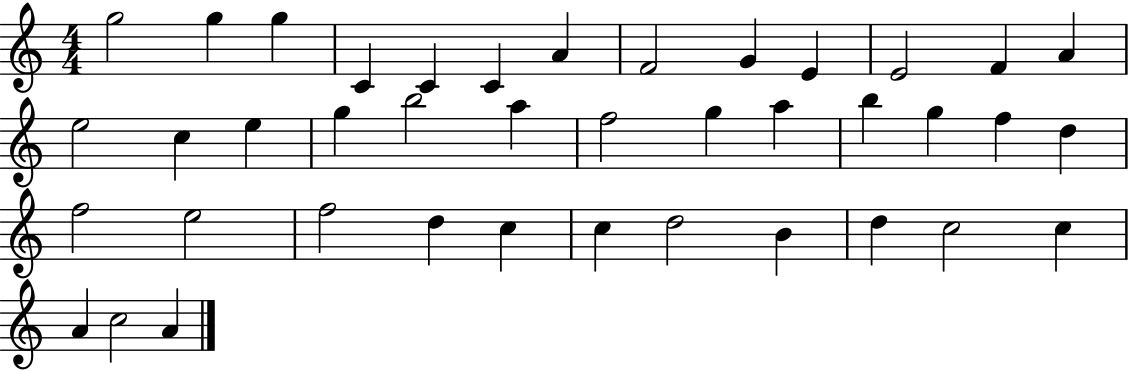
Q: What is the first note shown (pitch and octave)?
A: G5